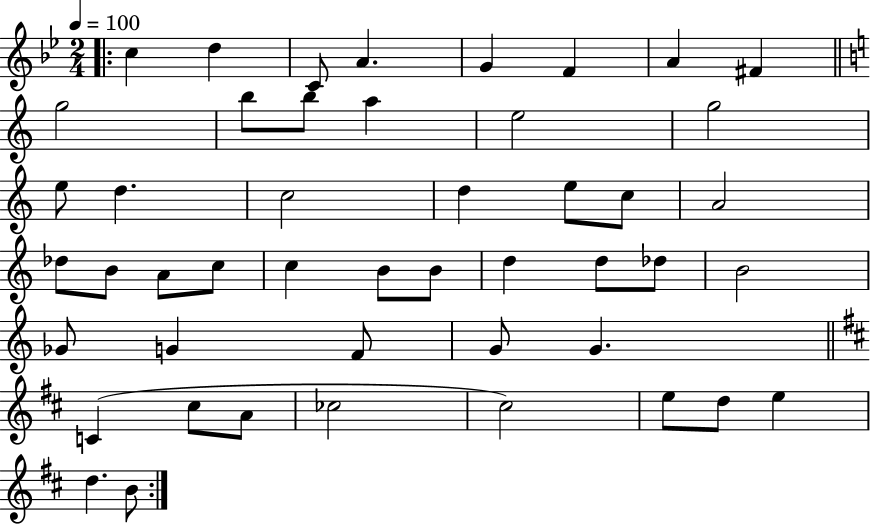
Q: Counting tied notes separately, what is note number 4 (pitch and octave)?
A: A4